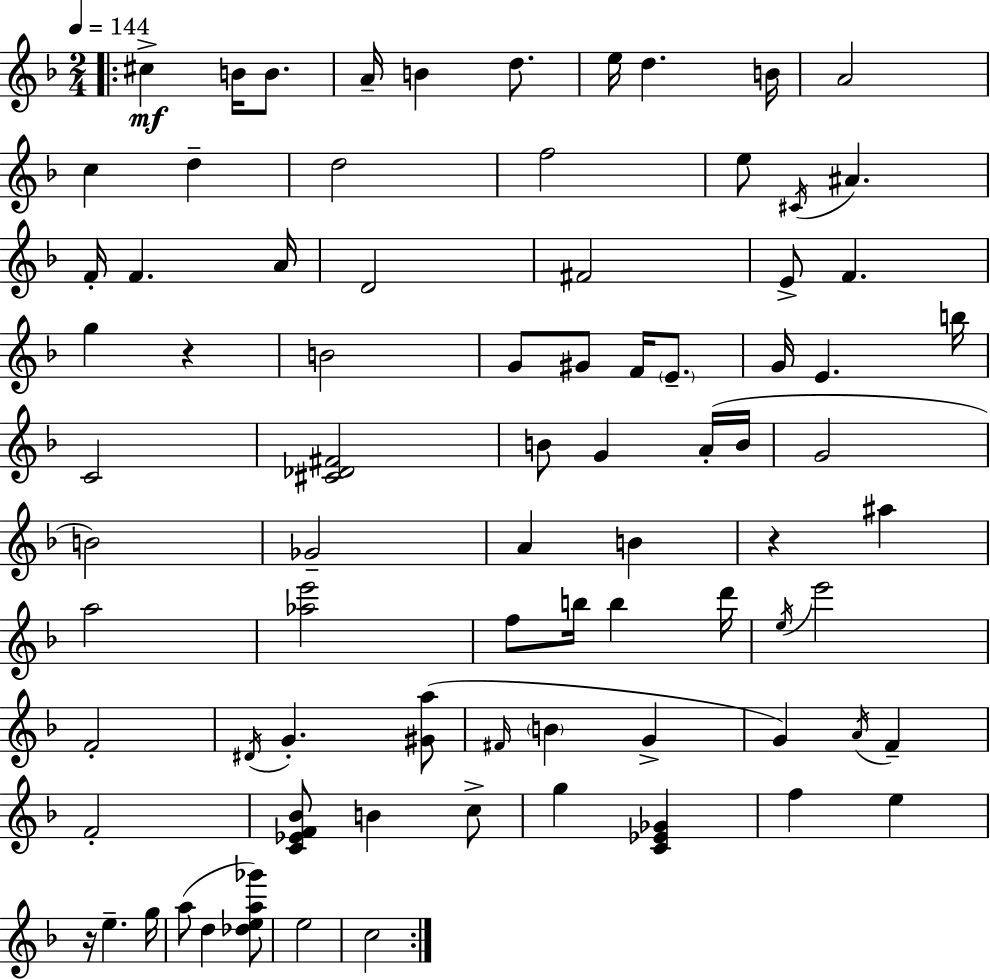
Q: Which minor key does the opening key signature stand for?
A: D minor